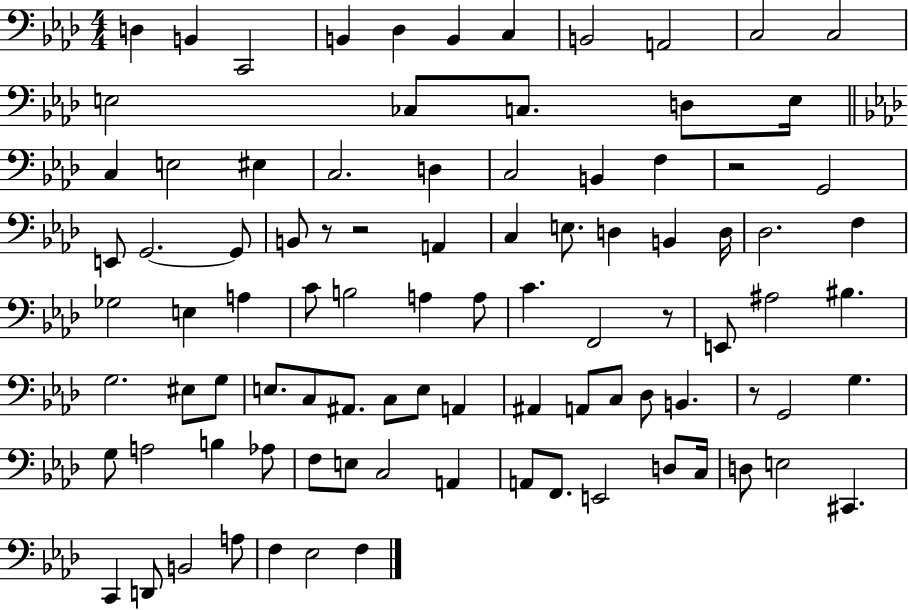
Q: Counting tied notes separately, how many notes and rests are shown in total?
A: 93